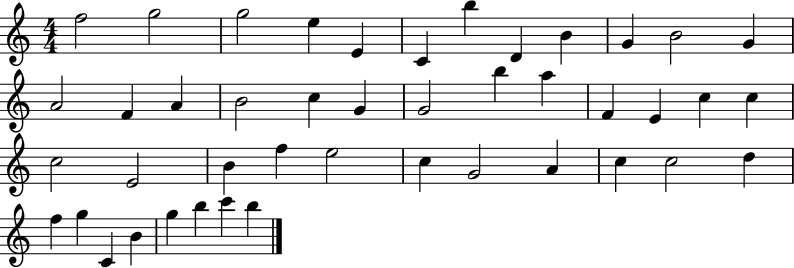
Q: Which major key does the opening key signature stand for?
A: C major